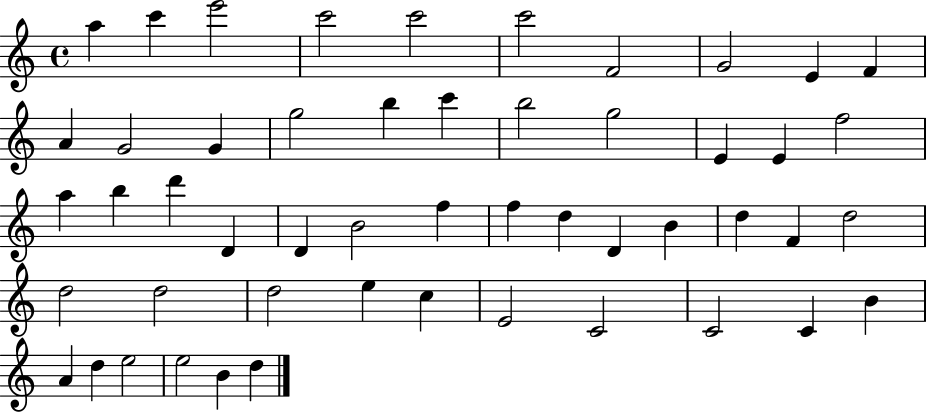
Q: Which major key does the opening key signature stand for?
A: C major